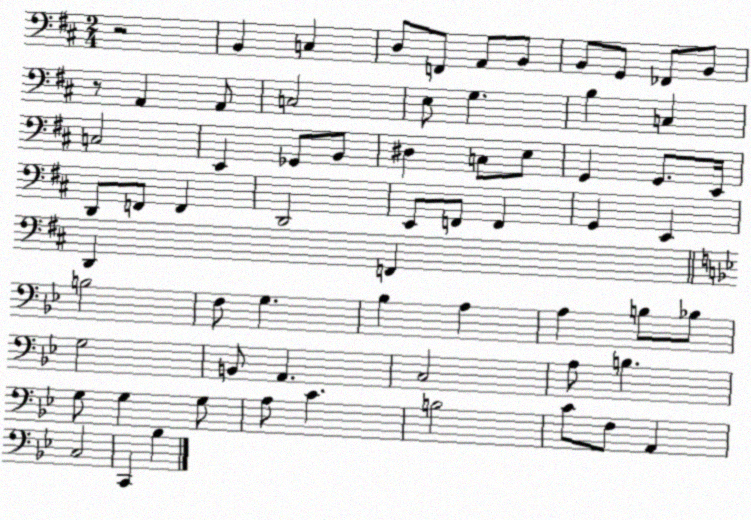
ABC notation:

X:1
T:
M:2/4
L:1/8
K:D clef=bass
z4 | B,,2 =C,2 | D, =F,, A,, B,, | B,, G,, _F,, B,, |
z A,,2 A,, | =C,4 | E, G,3 | B,2 =C,2 |
=C,4 | E,,2 _G,, B,, | ^D,2 =C, E, | G,,2 G,,3/2 E,,/2 |
D,, =F,, =F,,2 | D,,4 | E,, =F,, =F,,2 | G,,2 E,,2 |
D,,2 =F,,2 ||
K:Bb clef=bass
=B,4 | F, G,3 | B,2 A,2 | A,2 =B, _B, |
G,4 | =B,, A,,3 | C,4 | A, =B,3 |
G, G,2 G, | A, C3 | =B,4 | C F, A,,2 |
C,4 | C,,2 B,2 |]